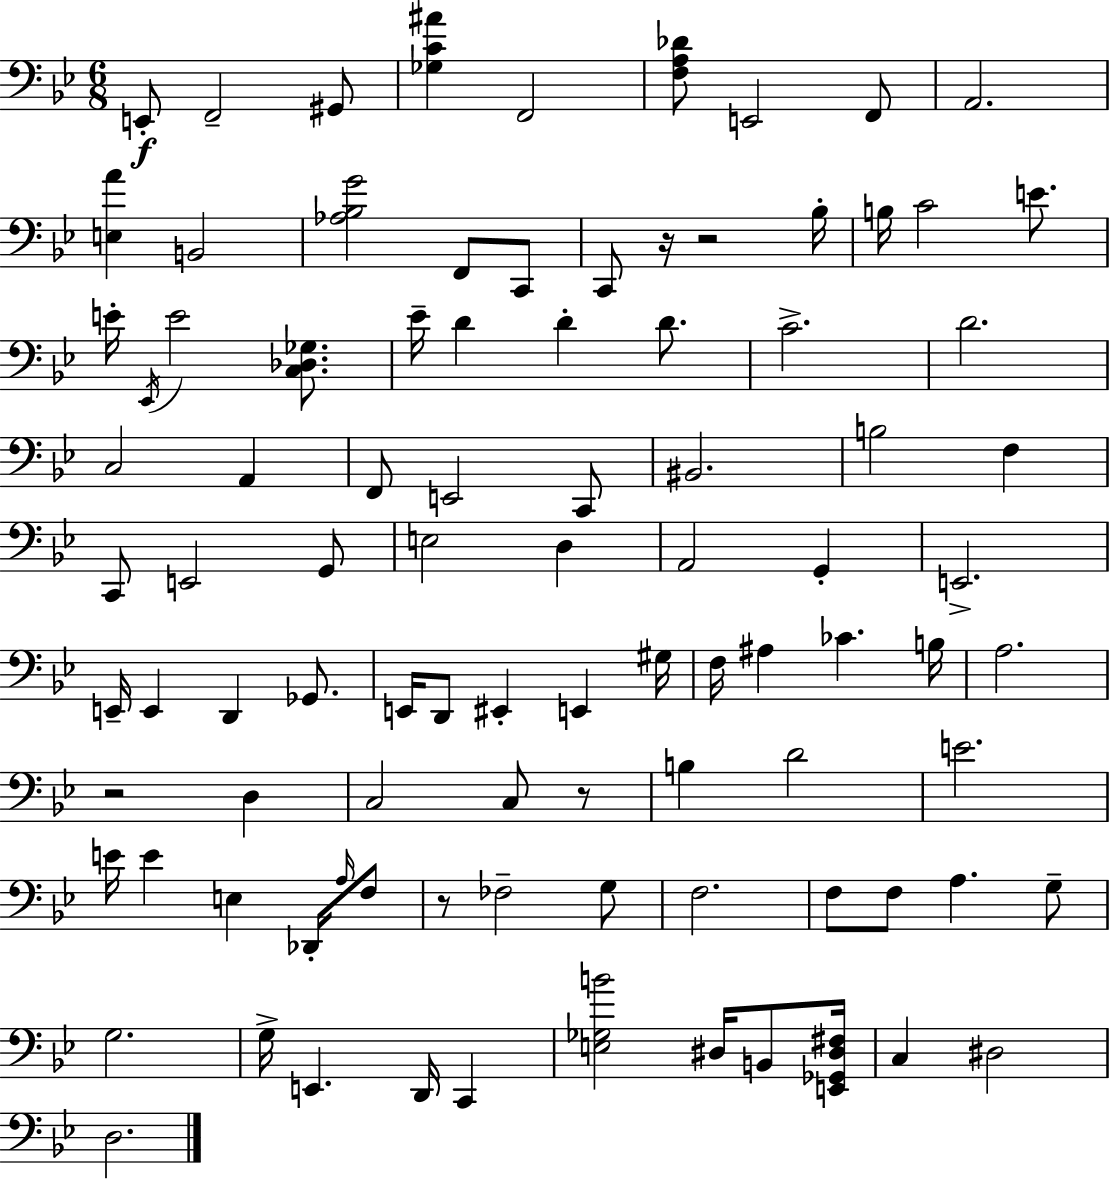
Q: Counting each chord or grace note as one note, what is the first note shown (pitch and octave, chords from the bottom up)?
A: E2